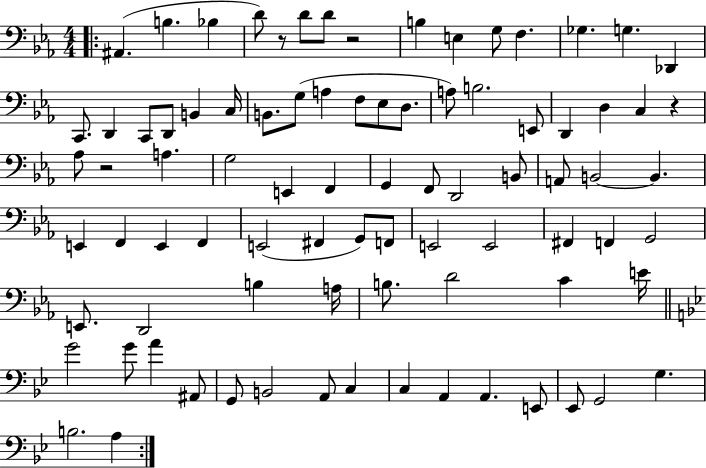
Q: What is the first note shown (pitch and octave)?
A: A#2